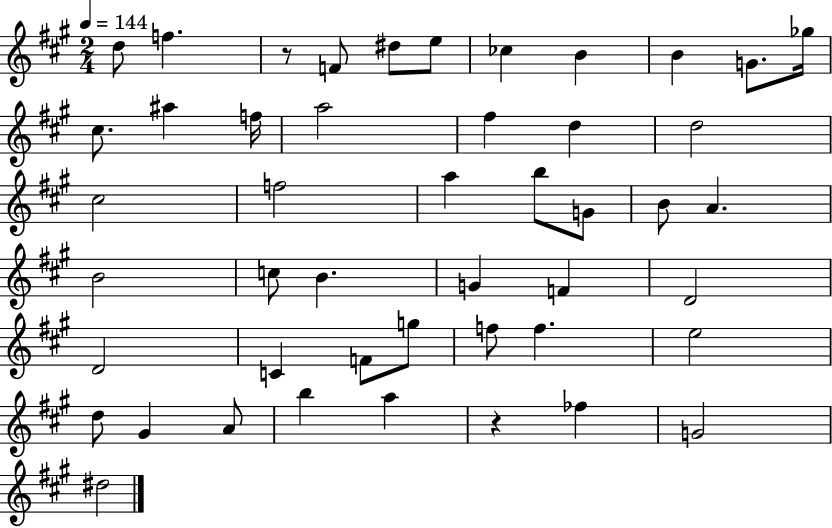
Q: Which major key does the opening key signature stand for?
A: A major